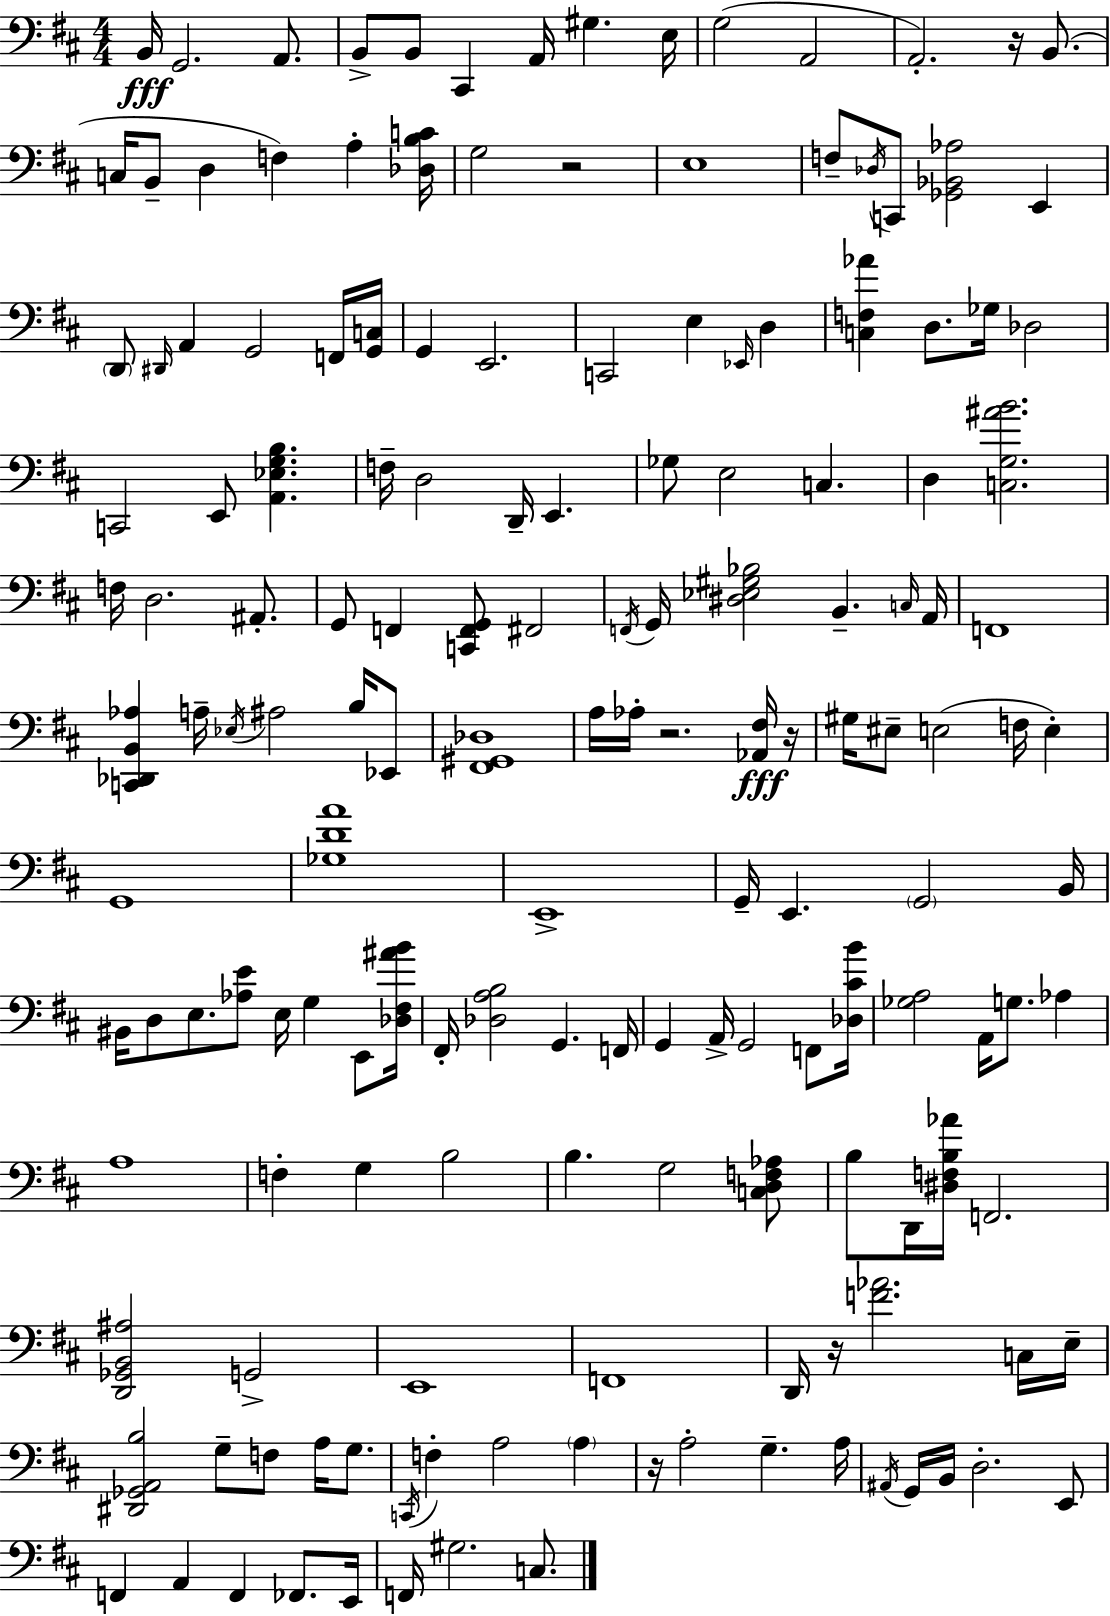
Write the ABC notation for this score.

X:1
T:
M:4/4
L:1/8
K:D clef=bass
!fff!B,,/2 G,,6 A,,3/2 | !accent!B,, B,, C,,2 A,,/2 ^G,3 E,/2 | (G,4 A,,4 | .A,,6) z/2 (B,,3/2 |
=C,/2 !tenuto!B,, D,2 =F,2) .A,2 [_D,B,=C]/2 | G,4 z4 | E,8 | !tenuto!=F, {/_D,/2} =C,, [_G,,_B,,_A,]4 E,,2 |
D,, {^D,,/2} A,,2 G,,4 =F,,/2 [G,,=C,]/2 | G,,2 E,,6 | =C,,4 E,2 {_E,,/2} D,2 | [=C,=F,_A]2 D,3/2 _G,/2 _D,4 |
=C,,4 E,, [A,,_E,G,B,]3 | !tenuto!=F,/2 D,4 !tenuto!D,,/2 E,,3 | _G, E,4 =C,3 | D,2 [=C,G,^AB]6 |
=F,/2 D,6 .^A,,3/2 | G,, =F,,2 [=C,,=F,,G,,] ^F,,4 | {/=F,,/2} G,,/2 [^D,_E,^G,_B,]4 !tenuto!=B,,3 {=C,/2} A,,/2 | =F,,8 |
[=C,,_D,,B,,_A,]2 !tenuto!=A,/2 {/_E,/2} ^A,4 B,/2 _E,, | [F,,^G,,_D,]8 | A,/2 ._A,/2 z6 !fff![_A,,F,]/2 z/2 | ^G,/2 !tenuto!^E, (=E,4 =F,/2 .=E,2) |
G,,8 | [_G,DA]8 | !accent!E,,8 | !tenuto!G,,/2 E,,3 G,,4 B,,/2 |
^B,,/2 D, E,3/2 [_A,E] E,/2 G,2 E,, [_D,F,^A=B]/2 | .F,,/2 [_D,A,B,]4 G,,3 =F,,/2 | G,,2 !accent!A,,/2 G,,4 =F,, [_D,CB]/2 | [_G,A,]4 A,,/2 =G,3/2 _A,2 |
A,8 | .=F,2 G,2 B,4 | B,3 G,4 [=C,D,=F,_A,] | B, D,,/2 [^D,=F,B,_A]/2 =F,,6 |
[D,,_G,,B,,^A,]4 !accent!=G,,4 | E,,8 | =F,,8 | D,,/2 z/2 [=F_A]6 =C,/2 !tenuto!E,/2 |
[^D,,_G,,A,,B,]4 !tenuto!=G, =F, A,/2 =G,3/2 | {/=C,,/2} .=F,2 A,4 A,2 | z/2 .A,4 !tenuto!G,3 A,/2 | {/^A,,/2} G,,/2 B,,/2 .D,6 E,, |
=F,,2 A,,2 =F,,2 _F,,3/2 E,,/2 | =F,,/2 ^G,6 =C,3/2 |]